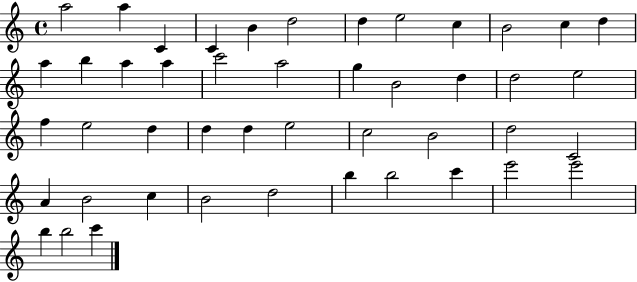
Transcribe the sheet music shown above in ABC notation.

X:1
T:
M:C
L:1/8
K:C
a4 a2 C2 | C2 B2 d4 | d2 e4 c2 | B4 c2 d2 |
a2 b2 a2 a2 | c'4 a4 | g2 B4 d2 | d4 e4 |
f2 e4 d2 | d2 d2 e4 | c4 B4 | d4 C4 |
A2 B4 c2 | B4 d4 | b2 b4 c'2 | e'4 e'4 |
b2 b4 c'2 |]